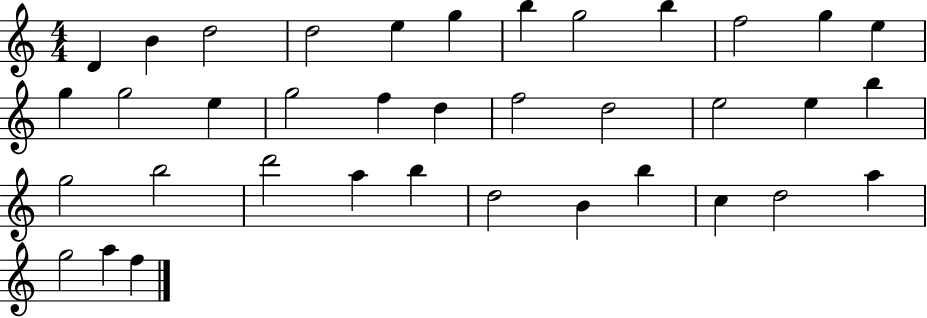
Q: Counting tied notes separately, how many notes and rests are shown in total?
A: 37